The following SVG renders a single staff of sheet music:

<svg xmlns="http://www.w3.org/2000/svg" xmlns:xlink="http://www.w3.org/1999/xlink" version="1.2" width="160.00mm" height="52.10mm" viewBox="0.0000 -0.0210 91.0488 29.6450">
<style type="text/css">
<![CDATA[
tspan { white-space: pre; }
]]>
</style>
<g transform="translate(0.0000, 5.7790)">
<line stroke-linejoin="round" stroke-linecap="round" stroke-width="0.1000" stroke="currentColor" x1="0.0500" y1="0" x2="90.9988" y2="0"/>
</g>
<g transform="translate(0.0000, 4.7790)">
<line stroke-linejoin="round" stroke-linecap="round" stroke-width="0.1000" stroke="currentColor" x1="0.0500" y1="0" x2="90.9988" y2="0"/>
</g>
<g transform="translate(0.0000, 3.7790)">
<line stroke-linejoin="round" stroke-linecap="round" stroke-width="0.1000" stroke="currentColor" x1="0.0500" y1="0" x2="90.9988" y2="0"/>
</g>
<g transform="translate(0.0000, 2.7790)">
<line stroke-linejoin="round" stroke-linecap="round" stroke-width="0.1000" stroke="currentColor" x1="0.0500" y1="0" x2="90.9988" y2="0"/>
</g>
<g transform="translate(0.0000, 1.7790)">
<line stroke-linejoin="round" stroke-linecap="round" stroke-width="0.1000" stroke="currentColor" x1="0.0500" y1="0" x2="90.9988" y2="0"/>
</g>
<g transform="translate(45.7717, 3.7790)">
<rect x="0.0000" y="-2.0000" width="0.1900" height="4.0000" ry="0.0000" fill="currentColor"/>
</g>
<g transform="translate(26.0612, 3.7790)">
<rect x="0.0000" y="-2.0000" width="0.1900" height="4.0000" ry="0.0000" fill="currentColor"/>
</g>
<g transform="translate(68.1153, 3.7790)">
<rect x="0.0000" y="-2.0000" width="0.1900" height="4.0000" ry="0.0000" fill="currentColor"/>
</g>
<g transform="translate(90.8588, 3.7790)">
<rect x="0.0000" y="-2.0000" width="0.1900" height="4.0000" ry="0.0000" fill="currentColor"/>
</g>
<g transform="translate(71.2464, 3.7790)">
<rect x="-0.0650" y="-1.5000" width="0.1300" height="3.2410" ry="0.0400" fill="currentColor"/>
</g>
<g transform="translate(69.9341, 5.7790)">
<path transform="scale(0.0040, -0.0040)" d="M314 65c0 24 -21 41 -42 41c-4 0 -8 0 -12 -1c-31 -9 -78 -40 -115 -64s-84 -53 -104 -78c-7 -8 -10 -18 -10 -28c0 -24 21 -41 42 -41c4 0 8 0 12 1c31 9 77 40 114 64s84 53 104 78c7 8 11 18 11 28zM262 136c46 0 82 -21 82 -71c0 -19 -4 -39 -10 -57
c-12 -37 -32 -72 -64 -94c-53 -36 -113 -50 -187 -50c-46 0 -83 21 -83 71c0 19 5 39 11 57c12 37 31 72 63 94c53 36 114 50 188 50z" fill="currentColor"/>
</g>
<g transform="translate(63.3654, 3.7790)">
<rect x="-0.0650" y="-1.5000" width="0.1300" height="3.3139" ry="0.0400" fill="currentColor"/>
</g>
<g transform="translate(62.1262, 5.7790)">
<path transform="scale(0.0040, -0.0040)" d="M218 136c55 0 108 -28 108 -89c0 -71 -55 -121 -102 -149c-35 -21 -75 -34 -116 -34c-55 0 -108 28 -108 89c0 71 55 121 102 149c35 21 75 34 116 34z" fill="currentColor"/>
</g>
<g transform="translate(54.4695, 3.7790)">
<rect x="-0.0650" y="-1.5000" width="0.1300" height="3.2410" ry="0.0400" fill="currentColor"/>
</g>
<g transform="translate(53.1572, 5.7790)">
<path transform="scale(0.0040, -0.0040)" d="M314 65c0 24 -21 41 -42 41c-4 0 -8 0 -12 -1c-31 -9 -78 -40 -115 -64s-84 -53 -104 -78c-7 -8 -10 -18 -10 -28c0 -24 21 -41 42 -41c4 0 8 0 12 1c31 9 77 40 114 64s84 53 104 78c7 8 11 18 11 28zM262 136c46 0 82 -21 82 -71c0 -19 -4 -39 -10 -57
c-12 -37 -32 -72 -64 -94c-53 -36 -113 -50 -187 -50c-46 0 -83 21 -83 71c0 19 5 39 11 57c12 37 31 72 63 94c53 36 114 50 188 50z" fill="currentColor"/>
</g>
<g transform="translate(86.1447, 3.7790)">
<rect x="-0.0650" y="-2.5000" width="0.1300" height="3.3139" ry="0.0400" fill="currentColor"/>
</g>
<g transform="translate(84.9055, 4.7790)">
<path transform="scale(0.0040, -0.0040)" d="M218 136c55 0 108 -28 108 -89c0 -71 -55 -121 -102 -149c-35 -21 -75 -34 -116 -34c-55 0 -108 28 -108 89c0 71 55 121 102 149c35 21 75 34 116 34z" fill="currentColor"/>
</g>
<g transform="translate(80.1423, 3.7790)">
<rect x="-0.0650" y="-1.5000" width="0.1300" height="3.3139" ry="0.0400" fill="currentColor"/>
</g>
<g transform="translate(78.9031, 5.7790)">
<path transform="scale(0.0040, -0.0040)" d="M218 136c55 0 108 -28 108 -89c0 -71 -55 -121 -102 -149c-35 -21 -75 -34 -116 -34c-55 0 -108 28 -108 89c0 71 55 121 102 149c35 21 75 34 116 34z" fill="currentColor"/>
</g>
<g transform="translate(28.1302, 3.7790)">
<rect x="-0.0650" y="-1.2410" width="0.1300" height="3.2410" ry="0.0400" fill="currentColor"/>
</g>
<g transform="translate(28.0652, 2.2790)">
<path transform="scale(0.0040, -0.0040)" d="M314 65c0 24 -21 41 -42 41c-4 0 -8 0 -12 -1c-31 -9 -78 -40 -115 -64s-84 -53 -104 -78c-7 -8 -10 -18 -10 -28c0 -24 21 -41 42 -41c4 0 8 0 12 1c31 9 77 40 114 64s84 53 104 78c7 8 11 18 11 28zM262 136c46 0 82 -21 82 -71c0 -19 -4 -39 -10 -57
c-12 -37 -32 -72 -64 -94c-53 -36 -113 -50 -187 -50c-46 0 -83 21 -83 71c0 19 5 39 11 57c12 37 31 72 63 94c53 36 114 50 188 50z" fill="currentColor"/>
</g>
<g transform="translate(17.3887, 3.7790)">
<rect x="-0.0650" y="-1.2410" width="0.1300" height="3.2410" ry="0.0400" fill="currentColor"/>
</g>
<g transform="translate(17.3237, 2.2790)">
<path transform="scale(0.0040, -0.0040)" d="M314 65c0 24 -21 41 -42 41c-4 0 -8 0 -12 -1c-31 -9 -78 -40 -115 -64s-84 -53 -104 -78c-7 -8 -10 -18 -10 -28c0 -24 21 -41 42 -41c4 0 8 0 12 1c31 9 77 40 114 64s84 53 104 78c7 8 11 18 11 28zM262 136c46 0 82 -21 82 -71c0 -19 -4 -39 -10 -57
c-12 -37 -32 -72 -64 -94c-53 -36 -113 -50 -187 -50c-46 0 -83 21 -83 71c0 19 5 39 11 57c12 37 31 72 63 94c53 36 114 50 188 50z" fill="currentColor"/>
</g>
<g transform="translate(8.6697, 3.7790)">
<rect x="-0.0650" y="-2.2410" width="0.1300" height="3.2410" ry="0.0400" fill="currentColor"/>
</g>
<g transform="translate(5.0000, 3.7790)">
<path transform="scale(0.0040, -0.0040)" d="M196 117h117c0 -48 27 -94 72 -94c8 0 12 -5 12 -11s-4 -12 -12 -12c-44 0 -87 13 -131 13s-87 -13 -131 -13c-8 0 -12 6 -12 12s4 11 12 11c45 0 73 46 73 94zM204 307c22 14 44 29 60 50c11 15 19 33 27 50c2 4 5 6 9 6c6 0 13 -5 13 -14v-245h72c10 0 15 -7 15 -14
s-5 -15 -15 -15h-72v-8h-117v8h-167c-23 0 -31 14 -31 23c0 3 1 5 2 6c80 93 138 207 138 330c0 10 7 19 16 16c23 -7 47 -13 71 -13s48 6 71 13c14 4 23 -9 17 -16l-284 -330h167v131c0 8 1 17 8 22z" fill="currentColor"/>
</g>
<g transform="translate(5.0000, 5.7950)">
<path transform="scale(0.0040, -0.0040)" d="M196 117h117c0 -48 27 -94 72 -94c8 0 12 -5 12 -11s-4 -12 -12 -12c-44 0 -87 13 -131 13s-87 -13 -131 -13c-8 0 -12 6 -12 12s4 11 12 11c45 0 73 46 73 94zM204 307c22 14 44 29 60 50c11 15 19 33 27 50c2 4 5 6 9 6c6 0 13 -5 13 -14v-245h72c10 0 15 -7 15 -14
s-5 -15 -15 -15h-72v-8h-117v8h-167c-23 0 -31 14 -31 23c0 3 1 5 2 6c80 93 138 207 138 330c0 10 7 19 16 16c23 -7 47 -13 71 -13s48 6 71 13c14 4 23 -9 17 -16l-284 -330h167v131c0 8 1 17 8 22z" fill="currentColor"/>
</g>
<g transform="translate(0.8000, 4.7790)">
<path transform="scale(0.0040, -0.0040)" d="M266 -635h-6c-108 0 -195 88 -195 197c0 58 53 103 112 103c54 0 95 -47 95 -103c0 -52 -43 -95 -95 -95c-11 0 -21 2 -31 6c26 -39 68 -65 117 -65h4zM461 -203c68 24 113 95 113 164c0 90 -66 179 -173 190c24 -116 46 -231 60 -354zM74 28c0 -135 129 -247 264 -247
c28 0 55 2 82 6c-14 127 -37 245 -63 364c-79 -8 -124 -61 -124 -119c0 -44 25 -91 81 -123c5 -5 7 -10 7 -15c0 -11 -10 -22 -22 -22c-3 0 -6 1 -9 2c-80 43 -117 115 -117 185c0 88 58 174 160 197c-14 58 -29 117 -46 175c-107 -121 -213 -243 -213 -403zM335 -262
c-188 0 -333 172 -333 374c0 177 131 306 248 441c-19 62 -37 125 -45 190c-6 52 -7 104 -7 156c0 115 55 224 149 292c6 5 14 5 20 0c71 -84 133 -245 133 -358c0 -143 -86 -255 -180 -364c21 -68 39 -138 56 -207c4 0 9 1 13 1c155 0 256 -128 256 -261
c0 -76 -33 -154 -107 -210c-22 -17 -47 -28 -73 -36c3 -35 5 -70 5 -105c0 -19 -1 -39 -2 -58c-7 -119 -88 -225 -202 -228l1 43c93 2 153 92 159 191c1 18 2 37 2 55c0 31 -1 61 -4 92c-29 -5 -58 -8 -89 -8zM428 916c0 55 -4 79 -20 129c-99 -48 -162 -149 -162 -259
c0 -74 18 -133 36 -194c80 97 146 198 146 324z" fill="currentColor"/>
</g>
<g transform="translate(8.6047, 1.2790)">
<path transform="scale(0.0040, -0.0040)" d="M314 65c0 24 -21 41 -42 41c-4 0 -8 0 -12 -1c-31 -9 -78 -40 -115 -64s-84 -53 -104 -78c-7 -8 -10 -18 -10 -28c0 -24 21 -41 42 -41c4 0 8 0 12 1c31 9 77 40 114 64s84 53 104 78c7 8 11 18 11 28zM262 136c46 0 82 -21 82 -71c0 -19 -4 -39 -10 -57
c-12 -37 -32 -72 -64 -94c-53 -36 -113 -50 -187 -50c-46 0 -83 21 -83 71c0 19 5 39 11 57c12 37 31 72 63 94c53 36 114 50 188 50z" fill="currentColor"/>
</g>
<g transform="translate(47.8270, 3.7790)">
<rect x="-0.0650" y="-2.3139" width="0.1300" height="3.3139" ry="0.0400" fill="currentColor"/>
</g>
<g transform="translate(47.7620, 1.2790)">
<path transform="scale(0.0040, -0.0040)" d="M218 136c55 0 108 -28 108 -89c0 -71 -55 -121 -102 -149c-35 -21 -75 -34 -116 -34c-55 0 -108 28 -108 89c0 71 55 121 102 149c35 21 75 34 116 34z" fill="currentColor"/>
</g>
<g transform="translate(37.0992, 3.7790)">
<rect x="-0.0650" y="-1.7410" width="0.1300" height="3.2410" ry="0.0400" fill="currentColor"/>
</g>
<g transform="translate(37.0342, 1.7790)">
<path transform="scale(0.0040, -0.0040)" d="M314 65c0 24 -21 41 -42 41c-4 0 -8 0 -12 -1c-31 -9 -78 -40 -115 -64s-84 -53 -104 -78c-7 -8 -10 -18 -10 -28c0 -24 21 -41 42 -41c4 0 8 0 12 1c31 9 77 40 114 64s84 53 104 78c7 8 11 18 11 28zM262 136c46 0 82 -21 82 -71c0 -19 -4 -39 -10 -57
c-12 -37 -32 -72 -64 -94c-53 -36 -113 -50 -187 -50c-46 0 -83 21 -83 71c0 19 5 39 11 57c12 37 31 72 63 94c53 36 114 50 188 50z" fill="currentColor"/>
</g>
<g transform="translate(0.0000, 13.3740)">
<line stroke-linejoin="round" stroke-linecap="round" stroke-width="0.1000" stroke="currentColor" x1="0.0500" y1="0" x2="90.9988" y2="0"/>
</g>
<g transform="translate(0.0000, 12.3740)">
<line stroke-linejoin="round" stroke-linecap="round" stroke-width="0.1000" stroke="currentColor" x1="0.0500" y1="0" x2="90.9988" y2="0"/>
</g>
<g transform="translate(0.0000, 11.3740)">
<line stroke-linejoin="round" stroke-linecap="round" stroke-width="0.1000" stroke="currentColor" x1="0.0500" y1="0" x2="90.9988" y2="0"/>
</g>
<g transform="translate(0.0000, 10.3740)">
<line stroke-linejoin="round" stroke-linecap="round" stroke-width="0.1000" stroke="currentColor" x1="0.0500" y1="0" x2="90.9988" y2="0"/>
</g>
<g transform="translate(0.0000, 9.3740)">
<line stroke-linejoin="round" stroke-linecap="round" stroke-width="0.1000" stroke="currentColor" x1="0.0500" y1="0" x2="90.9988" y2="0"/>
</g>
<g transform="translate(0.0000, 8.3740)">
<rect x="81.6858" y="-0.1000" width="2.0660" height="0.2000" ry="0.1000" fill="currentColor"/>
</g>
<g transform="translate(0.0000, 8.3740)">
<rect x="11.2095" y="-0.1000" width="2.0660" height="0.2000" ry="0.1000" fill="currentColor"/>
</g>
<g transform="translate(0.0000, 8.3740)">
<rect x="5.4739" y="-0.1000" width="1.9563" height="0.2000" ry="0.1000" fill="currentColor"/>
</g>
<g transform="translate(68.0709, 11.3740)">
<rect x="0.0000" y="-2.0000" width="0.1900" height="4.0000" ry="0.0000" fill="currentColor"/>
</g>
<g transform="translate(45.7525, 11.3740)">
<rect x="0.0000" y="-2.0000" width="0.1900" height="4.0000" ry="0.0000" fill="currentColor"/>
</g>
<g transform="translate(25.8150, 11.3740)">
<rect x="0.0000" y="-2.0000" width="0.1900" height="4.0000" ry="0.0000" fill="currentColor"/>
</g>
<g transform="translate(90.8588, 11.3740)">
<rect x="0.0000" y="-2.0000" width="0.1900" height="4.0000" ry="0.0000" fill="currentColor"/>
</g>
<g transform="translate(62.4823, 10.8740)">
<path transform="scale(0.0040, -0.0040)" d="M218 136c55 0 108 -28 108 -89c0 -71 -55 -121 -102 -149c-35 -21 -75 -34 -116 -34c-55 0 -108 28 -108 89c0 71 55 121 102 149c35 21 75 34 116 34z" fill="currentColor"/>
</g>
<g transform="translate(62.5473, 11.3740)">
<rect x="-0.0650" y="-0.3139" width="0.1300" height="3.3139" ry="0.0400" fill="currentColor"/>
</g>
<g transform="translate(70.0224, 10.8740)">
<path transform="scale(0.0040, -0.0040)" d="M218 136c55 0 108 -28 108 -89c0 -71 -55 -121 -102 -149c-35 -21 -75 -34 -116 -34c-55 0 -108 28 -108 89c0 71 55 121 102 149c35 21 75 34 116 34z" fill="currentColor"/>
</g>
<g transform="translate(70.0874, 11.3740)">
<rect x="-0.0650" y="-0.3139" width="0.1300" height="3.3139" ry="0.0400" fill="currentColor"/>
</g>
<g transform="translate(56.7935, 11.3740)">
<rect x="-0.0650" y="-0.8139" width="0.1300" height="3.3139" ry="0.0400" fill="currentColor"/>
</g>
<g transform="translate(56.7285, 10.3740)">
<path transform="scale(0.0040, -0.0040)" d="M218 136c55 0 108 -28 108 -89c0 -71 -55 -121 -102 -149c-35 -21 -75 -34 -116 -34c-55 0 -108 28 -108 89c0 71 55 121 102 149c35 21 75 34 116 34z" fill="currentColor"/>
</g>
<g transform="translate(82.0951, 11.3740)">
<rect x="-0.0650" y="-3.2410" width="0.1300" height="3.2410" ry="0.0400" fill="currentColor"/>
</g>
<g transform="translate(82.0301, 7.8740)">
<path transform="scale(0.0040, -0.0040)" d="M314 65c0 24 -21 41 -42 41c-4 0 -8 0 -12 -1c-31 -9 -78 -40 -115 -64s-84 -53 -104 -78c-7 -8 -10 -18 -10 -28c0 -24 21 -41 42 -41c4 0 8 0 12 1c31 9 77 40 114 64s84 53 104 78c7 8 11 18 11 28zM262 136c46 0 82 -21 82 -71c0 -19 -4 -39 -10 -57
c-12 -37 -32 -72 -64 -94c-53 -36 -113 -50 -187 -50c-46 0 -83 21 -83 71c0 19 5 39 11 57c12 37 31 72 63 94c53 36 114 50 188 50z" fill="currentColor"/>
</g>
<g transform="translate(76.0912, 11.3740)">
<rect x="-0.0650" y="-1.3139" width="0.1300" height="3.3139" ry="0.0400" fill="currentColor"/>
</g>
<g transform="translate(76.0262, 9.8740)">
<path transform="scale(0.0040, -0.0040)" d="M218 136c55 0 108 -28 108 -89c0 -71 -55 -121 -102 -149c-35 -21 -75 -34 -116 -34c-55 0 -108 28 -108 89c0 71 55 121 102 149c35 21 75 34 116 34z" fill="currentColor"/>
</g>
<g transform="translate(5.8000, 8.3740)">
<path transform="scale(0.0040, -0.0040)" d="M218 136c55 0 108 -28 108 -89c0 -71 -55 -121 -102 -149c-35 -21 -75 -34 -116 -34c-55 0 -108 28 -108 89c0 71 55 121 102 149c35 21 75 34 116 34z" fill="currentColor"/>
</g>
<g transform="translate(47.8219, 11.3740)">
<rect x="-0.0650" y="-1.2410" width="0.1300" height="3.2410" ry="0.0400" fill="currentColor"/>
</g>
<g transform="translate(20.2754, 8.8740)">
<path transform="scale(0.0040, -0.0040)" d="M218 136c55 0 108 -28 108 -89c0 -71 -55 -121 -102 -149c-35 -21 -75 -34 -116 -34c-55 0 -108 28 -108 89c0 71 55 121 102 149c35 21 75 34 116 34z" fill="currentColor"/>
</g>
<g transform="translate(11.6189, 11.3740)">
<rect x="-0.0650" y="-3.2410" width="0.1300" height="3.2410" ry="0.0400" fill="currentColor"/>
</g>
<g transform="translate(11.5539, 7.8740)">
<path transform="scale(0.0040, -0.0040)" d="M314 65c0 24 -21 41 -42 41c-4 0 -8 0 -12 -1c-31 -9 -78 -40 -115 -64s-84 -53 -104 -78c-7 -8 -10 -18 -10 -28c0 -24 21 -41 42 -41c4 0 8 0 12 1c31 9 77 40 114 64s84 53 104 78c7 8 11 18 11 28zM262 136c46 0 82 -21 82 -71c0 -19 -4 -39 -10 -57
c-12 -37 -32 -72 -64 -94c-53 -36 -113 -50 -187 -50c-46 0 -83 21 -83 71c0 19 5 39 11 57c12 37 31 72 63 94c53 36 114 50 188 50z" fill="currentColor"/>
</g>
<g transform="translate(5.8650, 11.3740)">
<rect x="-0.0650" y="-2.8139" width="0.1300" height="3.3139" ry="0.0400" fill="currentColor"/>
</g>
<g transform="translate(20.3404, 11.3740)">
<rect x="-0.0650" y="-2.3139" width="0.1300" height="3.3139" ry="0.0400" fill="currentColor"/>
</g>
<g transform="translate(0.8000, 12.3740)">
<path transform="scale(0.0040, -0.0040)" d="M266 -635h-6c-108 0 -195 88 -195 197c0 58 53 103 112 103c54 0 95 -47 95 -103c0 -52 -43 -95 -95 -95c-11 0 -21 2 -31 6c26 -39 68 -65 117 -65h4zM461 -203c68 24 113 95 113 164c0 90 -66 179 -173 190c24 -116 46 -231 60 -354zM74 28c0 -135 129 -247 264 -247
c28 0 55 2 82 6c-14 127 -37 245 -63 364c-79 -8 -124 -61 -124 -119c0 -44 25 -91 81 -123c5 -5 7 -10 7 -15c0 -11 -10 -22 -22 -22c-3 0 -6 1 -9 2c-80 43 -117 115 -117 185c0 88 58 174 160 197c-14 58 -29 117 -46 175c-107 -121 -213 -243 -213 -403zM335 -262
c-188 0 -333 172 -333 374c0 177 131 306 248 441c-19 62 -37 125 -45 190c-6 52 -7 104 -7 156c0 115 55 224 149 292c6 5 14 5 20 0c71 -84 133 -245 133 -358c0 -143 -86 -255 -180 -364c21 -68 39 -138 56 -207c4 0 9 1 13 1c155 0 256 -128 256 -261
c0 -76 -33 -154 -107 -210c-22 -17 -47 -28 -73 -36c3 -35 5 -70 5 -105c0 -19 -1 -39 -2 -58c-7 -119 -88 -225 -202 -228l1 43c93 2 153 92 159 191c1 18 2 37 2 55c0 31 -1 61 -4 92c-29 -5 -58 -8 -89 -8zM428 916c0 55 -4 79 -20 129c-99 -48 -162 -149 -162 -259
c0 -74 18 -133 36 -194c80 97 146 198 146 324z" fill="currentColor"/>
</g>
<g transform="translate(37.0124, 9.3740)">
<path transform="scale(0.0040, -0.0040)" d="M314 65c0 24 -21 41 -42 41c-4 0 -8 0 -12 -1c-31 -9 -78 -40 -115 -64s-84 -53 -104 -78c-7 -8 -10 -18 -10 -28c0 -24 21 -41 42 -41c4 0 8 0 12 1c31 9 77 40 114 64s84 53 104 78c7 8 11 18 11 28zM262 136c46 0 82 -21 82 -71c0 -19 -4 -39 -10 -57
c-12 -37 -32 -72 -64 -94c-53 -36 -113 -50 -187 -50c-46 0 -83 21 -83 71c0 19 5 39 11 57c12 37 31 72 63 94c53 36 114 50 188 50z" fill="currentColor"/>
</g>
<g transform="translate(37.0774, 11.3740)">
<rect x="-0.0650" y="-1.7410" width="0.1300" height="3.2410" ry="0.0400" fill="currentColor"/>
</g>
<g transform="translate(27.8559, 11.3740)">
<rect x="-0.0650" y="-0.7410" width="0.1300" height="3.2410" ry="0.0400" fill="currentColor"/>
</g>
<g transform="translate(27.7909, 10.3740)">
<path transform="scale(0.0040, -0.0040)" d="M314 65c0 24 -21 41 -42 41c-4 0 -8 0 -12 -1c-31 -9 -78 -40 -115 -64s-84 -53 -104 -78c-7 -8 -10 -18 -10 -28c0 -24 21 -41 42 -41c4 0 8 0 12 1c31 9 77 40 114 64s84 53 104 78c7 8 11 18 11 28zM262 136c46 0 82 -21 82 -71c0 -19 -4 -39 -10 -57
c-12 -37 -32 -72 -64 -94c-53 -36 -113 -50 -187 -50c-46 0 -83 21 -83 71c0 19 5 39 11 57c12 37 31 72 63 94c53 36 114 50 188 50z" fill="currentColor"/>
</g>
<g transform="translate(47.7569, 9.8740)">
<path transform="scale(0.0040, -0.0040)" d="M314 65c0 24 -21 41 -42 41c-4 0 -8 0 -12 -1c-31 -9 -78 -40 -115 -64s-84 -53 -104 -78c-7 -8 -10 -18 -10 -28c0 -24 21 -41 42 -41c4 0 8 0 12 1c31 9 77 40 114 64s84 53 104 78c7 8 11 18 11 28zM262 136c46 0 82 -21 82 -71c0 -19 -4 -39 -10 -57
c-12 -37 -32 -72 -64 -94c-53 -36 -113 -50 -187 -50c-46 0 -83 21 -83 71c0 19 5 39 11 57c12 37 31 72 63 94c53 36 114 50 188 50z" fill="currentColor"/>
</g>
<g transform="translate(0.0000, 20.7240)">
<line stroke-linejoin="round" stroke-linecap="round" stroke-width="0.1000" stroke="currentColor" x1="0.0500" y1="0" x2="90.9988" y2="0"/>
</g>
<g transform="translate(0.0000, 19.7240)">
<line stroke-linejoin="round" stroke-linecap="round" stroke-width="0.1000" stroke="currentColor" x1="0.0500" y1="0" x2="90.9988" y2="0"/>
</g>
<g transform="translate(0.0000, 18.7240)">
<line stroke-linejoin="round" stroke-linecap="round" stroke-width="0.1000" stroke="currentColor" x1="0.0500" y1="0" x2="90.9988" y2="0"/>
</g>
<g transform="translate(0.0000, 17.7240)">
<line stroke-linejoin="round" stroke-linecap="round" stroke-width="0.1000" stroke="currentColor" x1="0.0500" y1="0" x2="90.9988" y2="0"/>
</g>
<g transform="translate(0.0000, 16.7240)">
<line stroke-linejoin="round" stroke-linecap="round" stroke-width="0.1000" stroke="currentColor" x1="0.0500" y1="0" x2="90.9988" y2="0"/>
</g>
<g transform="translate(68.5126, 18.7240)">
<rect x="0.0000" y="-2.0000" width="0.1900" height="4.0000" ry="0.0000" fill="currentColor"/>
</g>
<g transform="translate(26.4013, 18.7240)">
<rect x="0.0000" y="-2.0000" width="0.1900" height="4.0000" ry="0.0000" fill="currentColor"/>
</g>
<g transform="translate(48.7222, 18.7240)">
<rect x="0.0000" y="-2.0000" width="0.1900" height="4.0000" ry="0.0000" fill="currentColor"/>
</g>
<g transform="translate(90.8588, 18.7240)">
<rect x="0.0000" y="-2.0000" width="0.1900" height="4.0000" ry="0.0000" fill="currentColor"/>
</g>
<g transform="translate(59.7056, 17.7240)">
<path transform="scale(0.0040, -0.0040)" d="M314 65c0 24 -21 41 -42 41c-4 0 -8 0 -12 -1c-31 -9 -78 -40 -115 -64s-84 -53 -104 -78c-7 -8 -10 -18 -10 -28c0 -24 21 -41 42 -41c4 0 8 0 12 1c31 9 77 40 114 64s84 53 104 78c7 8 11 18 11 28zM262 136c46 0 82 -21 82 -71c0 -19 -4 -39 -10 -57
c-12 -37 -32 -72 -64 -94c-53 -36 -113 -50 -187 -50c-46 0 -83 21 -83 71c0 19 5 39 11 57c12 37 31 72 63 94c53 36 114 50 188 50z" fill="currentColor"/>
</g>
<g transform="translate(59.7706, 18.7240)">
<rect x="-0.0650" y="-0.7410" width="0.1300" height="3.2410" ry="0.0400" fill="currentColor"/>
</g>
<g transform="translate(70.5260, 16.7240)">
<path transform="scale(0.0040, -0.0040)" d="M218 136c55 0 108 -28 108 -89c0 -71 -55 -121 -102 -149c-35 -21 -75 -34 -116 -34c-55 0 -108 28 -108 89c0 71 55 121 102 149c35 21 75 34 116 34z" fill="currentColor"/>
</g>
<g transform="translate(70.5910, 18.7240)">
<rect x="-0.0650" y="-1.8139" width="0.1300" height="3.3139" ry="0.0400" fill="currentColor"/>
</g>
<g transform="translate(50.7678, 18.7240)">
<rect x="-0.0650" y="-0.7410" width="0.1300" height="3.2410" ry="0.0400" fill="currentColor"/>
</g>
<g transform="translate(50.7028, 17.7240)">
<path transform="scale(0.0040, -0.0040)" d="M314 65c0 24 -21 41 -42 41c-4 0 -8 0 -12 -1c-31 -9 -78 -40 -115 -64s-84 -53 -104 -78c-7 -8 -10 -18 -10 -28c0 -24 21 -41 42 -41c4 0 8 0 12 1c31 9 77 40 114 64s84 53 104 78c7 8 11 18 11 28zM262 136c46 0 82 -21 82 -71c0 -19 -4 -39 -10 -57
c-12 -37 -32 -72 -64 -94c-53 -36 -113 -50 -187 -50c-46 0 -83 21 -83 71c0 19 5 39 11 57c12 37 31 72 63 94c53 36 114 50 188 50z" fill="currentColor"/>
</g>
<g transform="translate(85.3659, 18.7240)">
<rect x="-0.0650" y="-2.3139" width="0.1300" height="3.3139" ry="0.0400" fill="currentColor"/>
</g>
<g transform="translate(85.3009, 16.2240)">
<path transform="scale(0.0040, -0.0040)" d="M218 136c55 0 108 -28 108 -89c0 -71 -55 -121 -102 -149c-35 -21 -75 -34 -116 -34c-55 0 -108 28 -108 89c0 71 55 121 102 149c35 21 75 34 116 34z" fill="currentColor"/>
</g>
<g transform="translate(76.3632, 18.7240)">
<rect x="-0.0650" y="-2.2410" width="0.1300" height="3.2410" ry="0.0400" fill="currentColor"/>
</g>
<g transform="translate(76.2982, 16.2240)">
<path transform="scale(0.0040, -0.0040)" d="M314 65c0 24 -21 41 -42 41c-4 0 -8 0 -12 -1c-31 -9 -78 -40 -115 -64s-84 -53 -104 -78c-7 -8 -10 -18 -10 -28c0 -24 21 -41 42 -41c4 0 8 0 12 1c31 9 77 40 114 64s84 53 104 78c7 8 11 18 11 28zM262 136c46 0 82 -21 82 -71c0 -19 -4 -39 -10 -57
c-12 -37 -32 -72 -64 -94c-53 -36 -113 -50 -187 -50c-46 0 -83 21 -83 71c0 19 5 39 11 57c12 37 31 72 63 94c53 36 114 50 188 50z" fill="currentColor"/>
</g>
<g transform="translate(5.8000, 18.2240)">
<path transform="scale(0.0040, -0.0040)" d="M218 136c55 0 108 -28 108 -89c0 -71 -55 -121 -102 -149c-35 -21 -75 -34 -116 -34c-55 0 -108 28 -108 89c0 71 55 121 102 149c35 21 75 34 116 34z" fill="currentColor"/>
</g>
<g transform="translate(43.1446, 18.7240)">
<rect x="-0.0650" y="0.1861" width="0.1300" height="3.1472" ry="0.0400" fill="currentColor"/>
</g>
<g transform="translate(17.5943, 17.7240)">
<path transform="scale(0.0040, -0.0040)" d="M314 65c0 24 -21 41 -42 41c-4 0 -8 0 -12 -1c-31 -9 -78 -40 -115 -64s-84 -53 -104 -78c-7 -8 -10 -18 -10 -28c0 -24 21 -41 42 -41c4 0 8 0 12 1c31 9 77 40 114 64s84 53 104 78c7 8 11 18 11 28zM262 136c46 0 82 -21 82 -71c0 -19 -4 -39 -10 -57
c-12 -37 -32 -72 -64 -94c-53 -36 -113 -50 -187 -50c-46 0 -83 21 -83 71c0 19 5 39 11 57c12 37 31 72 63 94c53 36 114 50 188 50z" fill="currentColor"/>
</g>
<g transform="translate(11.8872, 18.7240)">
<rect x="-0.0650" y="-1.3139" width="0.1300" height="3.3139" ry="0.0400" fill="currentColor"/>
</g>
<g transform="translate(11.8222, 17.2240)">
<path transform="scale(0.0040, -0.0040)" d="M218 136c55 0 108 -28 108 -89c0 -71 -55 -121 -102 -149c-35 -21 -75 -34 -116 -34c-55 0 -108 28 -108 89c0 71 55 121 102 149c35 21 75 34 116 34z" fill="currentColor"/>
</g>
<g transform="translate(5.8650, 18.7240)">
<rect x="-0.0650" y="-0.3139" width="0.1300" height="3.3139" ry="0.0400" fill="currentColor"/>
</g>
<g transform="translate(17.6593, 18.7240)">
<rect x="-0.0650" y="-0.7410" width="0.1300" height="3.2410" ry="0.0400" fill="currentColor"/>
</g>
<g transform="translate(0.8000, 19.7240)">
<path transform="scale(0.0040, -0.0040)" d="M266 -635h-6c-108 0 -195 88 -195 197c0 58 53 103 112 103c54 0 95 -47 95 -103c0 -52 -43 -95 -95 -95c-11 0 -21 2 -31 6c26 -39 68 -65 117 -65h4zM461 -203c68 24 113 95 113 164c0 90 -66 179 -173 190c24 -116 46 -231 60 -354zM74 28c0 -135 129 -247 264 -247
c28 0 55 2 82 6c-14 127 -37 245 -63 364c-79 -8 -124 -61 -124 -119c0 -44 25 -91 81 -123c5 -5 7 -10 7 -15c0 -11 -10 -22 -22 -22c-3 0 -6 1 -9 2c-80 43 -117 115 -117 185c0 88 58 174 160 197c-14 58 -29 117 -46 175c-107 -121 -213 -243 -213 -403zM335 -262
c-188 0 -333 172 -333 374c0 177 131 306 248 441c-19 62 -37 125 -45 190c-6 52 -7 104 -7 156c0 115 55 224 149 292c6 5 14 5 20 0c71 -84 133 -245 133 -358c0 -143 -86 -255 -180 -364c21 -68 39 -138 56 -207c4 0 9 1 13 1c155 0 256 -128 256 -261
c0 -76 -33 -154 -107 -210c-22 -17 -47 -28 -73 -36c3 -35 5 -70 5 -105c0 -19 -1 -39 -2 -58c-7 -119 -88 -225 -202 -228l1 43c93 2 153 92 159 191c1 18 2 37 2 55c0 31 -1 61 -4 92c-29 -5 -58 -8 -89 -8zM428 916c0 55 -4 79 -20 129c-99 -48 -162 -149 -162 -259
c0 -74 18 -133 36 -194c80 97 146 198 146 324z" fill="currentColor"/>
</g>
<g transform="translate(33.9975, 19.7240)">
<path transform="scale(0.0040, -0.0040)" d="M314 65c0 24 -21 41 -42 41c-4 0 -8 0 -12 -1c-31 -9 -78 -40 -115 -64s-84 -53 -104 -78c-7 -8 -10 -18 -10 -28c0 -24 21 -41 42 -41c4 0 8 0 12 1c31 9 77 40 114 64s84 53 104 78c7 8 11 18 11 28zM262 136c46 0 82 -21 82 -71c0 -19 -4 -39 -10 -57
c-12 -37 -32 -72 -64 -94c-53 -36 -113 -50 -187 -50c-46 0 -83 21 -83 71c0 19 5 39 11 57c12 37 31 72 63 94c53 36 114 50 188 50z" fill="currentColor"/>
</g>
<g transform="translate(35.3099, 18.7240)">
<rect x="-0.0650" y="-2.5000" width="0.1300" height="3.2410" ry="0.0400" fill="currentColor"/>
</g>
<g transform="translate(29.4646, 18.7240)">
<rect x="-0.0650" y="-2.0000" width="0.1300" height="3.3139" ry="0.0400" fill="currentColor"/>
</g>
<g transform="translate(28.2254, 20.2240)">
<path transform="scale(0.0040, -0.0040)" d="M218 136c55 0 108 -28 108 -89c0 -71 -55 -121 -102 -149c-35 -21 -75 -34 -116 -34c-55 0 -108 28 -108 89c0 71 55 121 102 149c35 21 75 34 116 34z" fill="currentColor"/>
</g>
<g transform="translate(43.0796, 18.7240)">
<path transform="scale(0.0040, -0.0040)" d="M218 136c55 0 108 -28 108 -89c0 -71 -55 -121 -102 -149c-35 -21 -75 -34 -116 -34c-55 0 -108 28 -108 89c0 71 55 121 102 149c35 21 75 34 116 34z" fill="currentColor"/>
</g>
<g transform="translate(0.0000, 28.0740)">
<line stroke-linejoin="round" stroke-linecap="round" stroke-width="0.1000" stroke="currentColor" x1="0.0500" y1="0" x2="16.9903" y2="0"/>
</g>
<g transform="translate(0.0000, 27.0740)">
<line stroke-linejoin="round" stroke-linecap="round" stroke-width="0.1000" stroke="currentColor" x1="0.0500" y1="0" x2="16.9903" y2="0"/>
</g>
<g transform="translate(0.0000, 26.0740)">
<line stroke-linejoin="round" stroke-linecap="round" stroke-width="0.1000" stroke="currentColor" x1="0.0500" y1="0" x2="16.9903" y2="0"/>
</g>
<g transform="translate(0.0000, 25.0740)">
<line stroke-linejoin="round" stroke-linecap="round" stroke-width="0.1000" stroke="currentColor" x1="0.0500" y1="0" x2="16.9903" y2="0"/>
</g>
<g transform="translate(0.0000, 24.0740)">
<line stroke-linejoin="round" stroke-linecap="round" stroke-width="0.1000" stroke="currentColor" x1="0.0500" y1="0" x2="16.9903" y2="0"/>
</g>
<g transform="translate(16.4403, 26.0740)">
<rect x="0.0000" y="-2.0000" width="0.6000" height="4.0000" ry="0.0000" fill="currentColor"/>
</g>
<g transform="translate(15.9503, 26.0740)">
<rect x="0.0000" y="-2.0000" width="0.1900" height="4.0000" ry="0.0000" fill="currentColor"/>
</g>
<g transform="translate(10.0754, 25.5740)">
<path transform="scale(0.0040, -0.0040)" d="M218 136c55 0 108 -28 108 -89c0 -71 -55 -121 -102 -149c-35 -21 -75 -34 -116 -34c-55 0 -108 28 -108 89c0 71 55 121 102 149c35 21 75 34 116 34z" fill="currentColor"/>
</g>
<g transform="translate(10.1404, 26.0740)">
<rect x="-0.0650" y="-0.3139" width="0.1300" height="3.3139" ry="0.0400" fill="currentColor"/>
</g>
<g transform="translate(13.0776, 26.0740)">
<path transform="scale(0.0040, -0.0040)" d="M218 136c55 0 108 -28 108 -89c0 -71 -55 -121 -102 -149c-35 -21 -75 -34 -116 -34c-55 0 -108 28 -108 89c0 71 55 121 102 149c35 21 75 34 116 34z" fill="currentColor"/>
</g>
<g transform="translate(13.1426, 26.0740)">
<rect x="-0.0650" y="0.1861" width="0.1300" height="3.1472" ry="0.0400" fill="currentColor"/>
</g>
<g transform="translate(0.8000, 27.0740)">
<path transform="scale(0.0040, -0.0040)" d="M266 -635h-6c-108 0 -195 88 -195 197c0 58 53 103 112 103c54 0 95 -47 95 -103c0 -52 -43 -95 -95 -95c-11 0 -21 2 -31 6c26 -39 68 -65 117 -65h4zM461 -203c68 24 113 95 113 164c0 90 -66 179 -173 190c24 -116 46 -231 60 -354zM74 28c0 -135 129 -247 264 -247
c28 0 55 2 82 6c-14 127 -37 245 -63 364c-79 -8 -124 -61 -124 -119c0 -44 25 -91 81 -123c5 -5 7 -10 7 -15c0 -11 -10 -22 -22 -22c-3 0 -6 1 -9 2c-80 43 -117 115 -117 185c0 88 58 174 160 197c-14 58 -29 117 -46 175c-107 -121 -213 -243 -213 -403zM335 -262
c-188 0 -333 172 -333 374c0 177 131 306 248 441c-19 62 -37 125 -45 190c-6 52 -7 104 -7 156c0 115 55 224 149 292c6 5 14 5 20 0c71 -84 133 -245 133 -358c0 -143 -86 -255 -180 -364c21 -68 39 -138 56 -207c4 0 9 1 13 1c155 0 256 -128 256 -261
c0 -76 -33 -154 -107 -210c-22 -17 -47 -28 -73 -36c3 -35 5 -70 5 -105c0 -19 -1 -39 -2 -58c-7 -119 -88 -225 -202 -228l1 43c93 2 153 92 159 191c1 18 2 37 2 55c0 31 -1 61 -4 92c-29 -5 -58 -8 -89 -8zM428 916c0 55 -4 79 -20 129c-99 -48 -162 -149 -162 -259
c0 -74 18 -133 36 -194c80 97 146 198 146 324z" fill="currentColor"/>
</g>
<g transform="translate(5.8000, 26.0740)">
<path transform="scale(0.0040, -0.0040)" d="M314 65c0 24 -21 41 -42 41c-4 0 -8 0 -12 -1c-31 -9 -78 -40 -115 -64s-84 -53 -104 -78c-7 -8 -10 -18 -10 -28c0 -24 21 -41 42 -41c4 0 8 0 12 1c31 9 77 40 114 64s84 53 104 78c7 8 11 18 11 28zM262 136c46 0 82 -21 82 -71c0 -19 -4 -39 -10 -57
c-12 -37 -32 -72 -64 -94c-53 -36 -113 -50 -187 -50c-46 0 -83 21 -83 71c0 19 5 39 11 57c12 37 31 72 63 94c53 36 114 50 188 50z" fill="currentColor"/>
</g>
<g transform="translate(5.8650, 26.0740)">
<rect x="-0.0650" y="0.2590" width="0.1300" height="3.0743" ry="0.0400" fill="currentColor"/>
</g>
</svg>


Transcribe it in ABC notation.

X:1
T:
M:4/4
L:1/8
K:C
g4 e4 | e4 f4 | g2 E4 E2 | E4 E2 G2 |
a2 b4 g2 | d4 f4 | e4 d2 c2 | c2 e2 b4 |
c2 e2 d4 | F2 G4 B2 | d4 d4 | f2 g4 g2 |
B4 c2 B2 |]